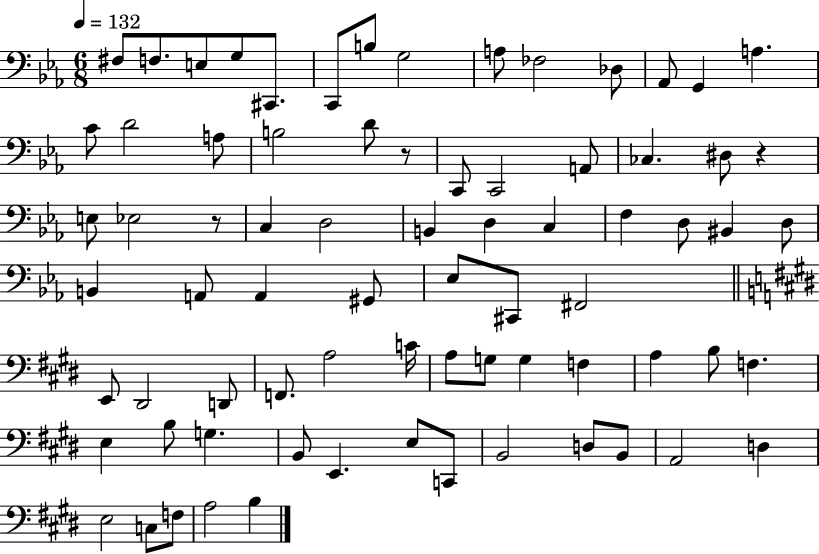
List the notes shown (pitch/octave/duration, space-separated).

F#3/e F3/e. E3/e G3/e C#2/e. C2/e B3/e G3/h A3/e Fb3/h Db3/e Ab2/e G2/q A3/q. C4/e D4/h A3/e B3/h D4/e R/e C2/e C2/h A2/e Cb3/q. D#3/e R/q E3/e Eb3/h R/e C3/q D3/h B2/q D3/q C3/q F3/q D3/e B#2/q D3/e B2/q A2/e A2/q G#2/e Eb3/e C#2/e F#2/h E2/e D#2/h D2/e F2/e. A3/h C4/s A3/e G3/e G3/q F3/q A3/q B3/e F3/q. E3/q B3/e G3/q. B2/e E2/q. E3/e C2/e B2/h D3/e B2/e A2/h D3/q E3/h C3/e F3/e A3/h B3/q